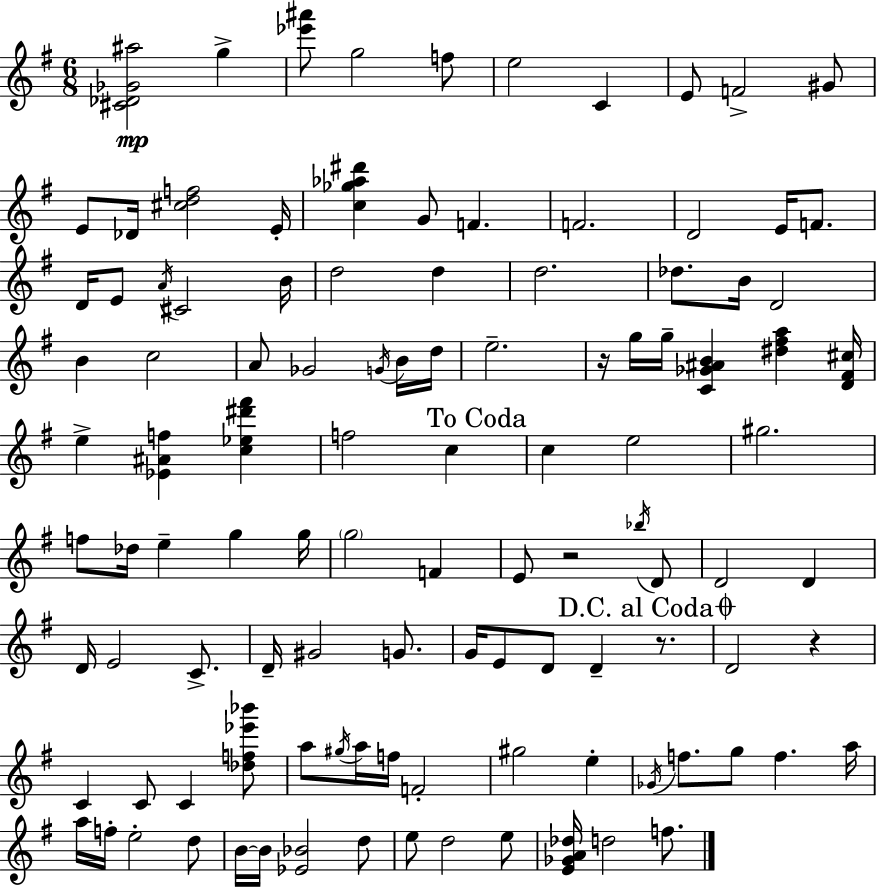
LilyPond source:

{
  \clef treble
  \numericTimeSignature
  \time 6/8
  \key g \major
  <cis' des' ges' ais''>2\mp g''4-> | <ees''' ais'''>8 g''2 f''8 | e''2 c'4 | e'8 f'2-> gis'8 | \break e'8 des'16 <cis'' d'' f''>2 e'16-. | <c'' ges'' aes'' dis'''>4 g'8 f'4. | f'2. | d'2 e'16 f'8. | \break d'16 e'8 \acciaccatura { a'16 } cis'2 b'16 | d''2 d''4 | d''2. | des''8. b'16 d'2 | \break b'4 c''2 | a'8 ges'2 \acciaccatura { g'16 } b'16 d''16 | e''2.-- | r16 g''16 g''16-- <c' ges' ais' b'>4 <dis'' fis'' a''>4 <d' fis' cis''>16 | \break e''4-> <ees' ais' f''>4 <c'' ees'' dis''' fis'''>4 | f''2 c''4 | \once \override Score.RehearsalMark.break-visibility = #begin-of-line-invisible \once \override Score.RehearsalMark.self-alignment-X = #RIGHT \mark "To Coda" c''4 e''2 | gis''2. | \break f''8 des''16 e''4-- g''4 g''16 | \parenthesize g''2 f'4 | e'8 r2 \acciaccatura { bes''16 } d'8 | d'2 d'4 | \break d'16 e'2 c'8.-> | d'16-- gis'2 g'8. | g'16 e'8 d'8 d'4-- r8. | \once \override Score.RehearsalMark.break-visibility = #begin-of-line-invisible \once \override Score.RehearsalMark.self-alignment-X = #RIGHT \mark "D.C. al Coda" <>^\markup { \musicglyph "scripts.coda" } d'2 r4 | \break c'4 c'8 c'4 <des'' f'' ees''' bes'''>8 | a''8 \acciaccatura { gis''16 } a''16 f''16 f'2-. | gis''2 e''4-. | \acciaccatura { ges'16 } f''8. g''8 f''4. a''16 | \break a''16 f''16-. e''2-. d''8 | b'16~ b'16 <ees' bes'>2 d''8 | e''8 d''2 e''8 | <e' ges' a' des''>16 d''2 f''8. | \break \bar "|."
}